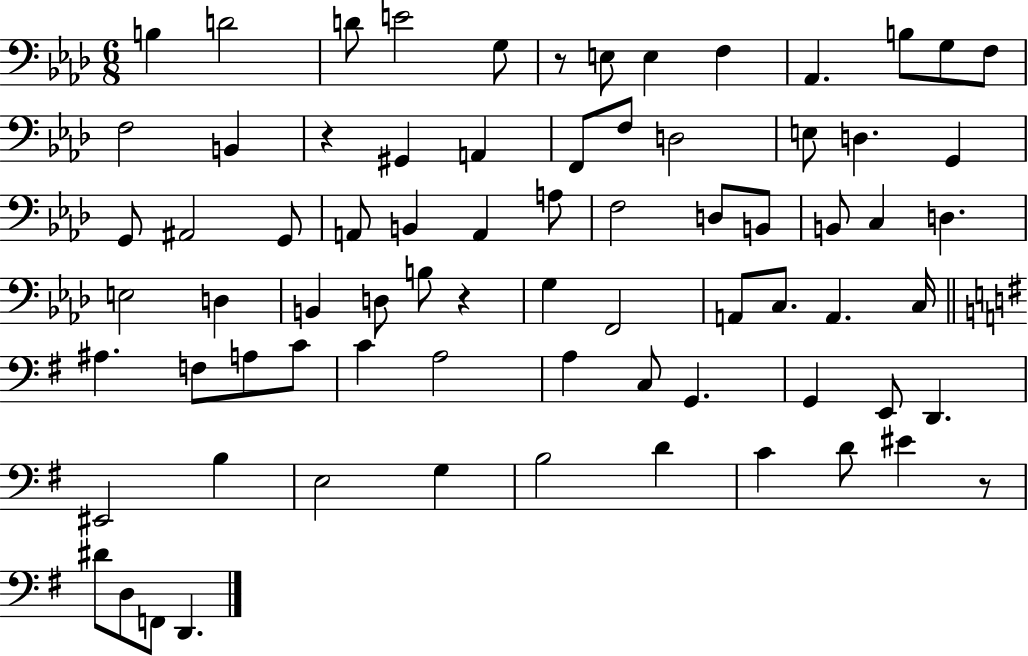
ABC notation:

X:1
T:
M:6/8
L:1/8
K:Ab clef=bass
=B,2 =D4 | =D =E4 G, | z =E, =E,2 F,2 | A,,3 =B, G, F, |
F,4 =B,,2 | z2 ^G,,2 =A,,2 | F,, F, =D,4 | =E, =D,3 G,,2 |
G,, ^A,,4 G,, | =A,, =B,,2 =A,,2 =A, | F,4 =D, =B,, | =B,, C,2 =D,3 |
=E,4 =D,2 | =B,,2 =D, =B, z2 | G,2 F,,4 | =A,, C,3/2 =A,,3 C,/2 ||
K:G clef=bass
^A,3 =F, =A, C | C2 A,4 | A,2 C, G,,3 | G,,2 E,, D,,3 |
^E,,4 B,2 | E,4 G,2 | B,4 D2 | C2 D ^E2 z |
^D =D, =F,, =D,,3 |]